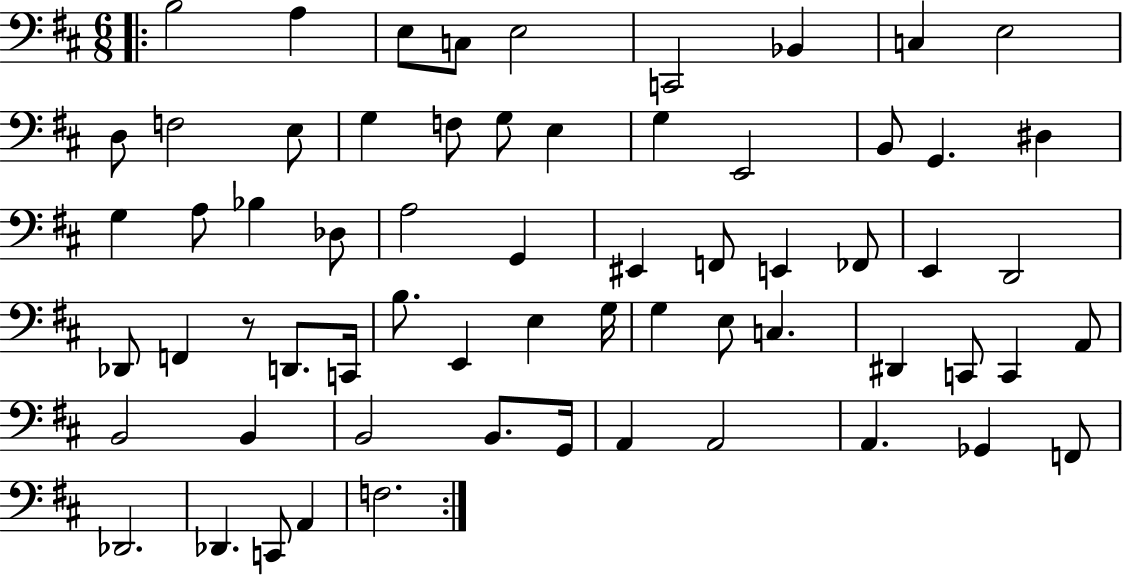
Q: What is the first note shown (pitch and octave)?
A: B3